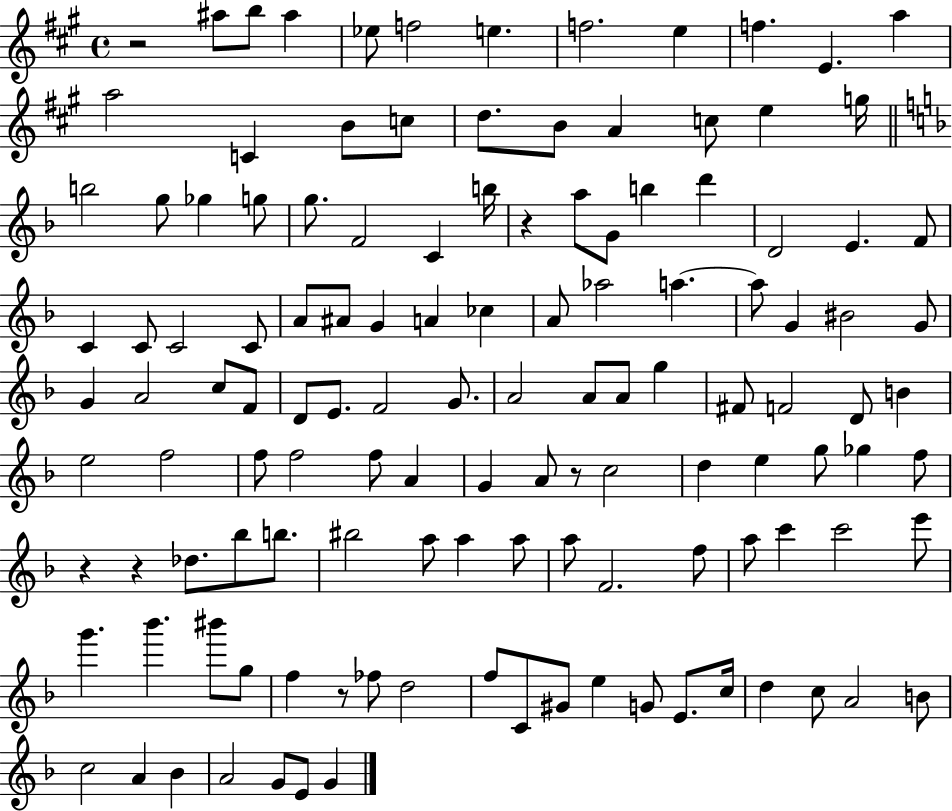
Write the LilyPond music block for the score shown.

{
  \clef treble
  \time 4/4
  \defaultTimeSignature
  \key a \major
  r2 ais''8 b''8 ais''4 | ees''8 f''2 e''4. | f''2. e''4 | f''4. e'4. a''4 | \break a''2 c'4 b'8 c''8 | d''8. b'8 a'4 c''8 e''4 g''16 | \bar "||" \break \key d \minor b''2 g''8 ges''4 g''8 | g''8. f'2 c'4 b''16 | r4 a''8 g'8 b''4 d'''4 | d'2 e'4. f'8 | \break c'4 c'8 c'2 c'8 | a'8 ais'8 g'4 a'4 ces''4 | a'8 aes''2 a''4.~ | a''8 g'4 bis'2 g'8 | \break g'4 a'2 c''8 f'8 | d'8 e'8. f'2 g'8. | a'2 a'8 a'8 g''4 | fis'8 f'2 d'8 b'4 | \break e''2 f''2 | f''8 f''2 f''8 a'4 | g'4 a'8 r8 c''2 | d''4 e''4 g''8 ges''4 f''8 | \break r4 r4 des''8. bes''8 b''8. | bis''2 a''8 a''4 a''8 | a''8 f'2. f''8 | a''8 c'''4 c'''2 e'''8 | \break g'''4. bes'''4. bis'''8 g''8 | f''4 r8 fes''8 d''2 | f''8 c'8 gis'8 e''4 g'8 e'8. c''16 | d''4 c''8 a'2 b'8 | \break c''2 a'4 bes'4 | a'2 g'8 e'8 g'4 | \bar "|."
}